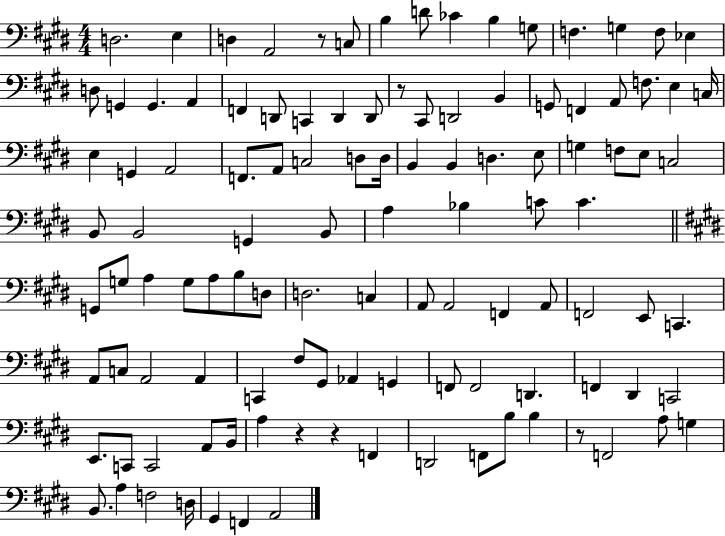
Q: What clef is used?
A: bass